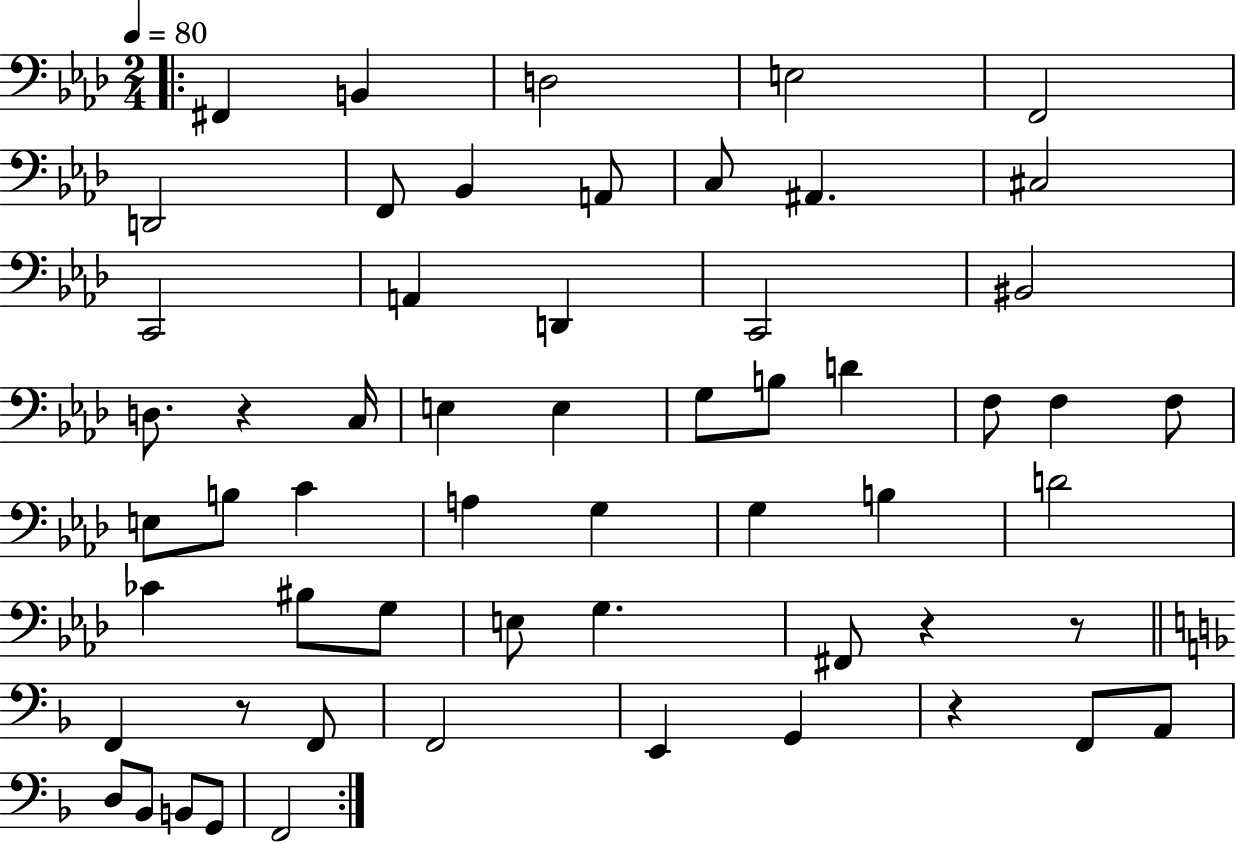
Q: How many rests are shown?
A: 5